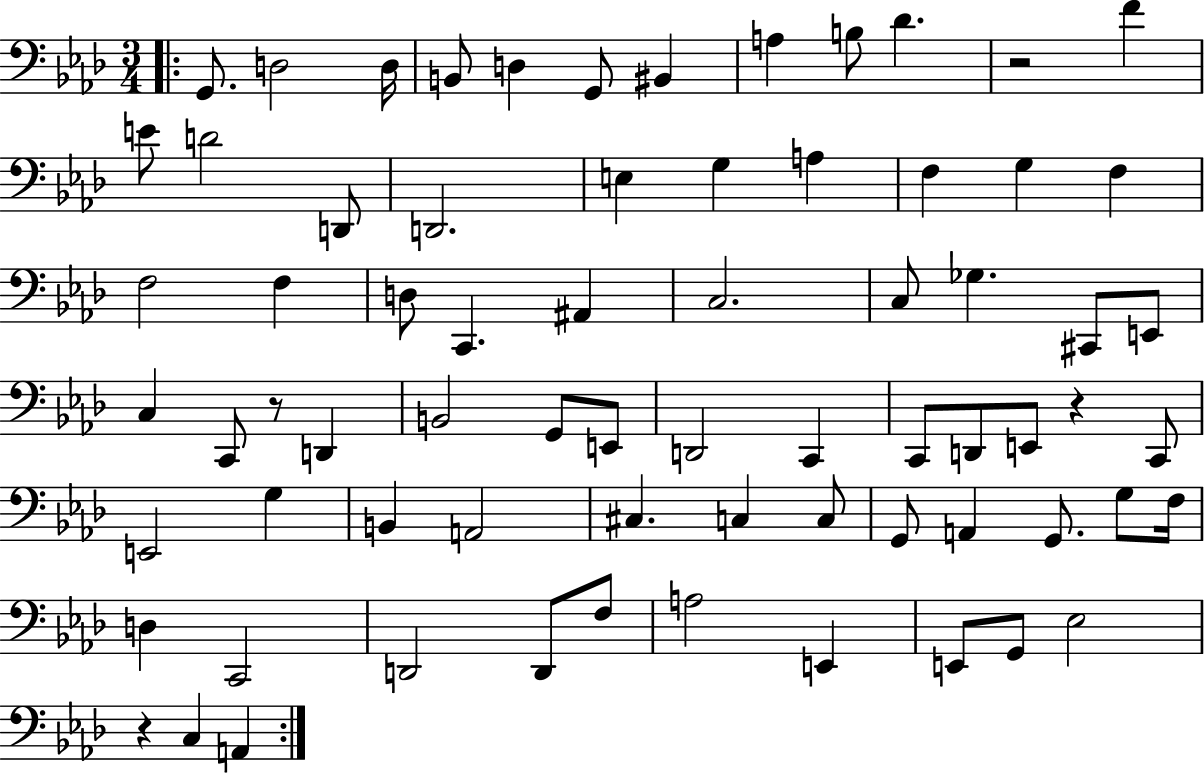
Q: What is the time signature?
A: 3/4